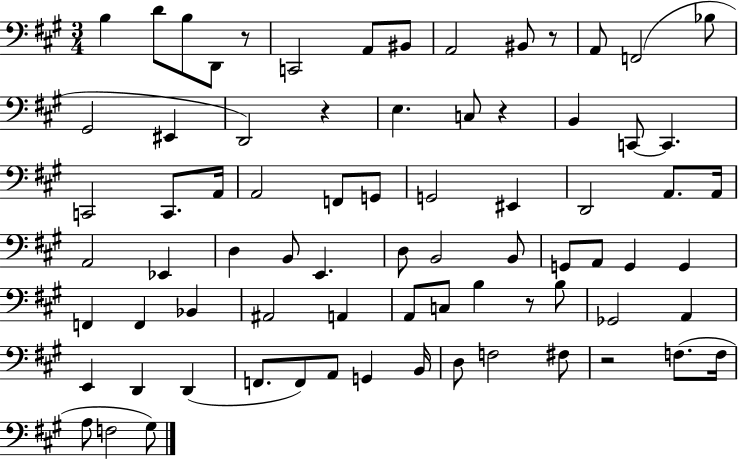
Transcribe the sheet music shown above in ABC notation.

X:1
T:
M:3/4
L:1/8
K:A clef=bass
B,2 D B, D,, z | =C,,4 A,, ^B,, | A,,4 ^B,, z | A,, (=F,,4 _B, |
G,,4 ^E,,2 | D,,4) z2 | E,3 =C, z2 | B,,2 =C,,- =C,,3 |
=C,,4 =C,,3/2 A,,/2 | A,,4 =F,, =G,, | =G,,4 ^E,,2 | D,,4 A,,3/2 A,,/2 |
A,,4 _E,,2 | D,2 B,, E,,3 | D, B,,4 B,, | =G,, A,, =G,,2 =G,,2 |
=F,,2 =F,,2 _B,,2 | ^A,,4 =A,,2 | A,, =C, B,2 z B, | _G,,4 A,,2 |
E,,2 D,,2 (D,,2 | =F,,3/2 =F,,) A,, =G,,2 B,,/2 | D, =F,4 ^F, | z4 (=F,3/2 =F,/2 |
A, =F,4 G,) |]